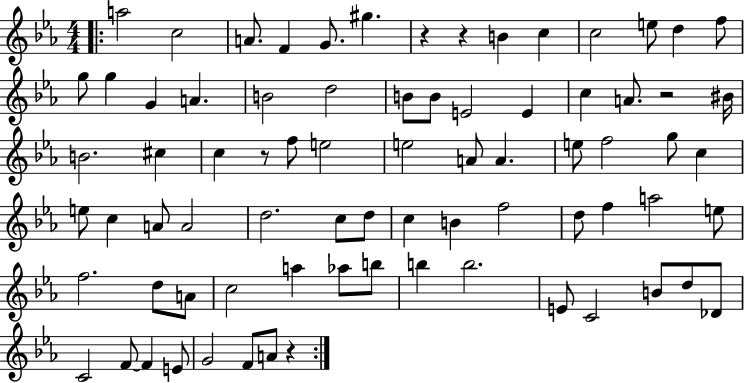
A5/h C5/h A4/e. F4/q G4/e. G#5/q. R/q R/q B4/q C5/q C5/h E5/e D5/q F5/e G5/e G5/q G4/q A4/q. B4/h D5/h B4/e B4/e E4/h E4/q C5/q A4/e. R/h B#4/s B4/h. C#5/q C5/q R/e F5/e E5/h E5/h A4/e A4/q. E5/e F5/h G5/e C5/q E5/e C5/q A4/e A4/h D5/h. C5/e D5/e C5/q B4/q F5/h D5/e F5/q A5/h E5/e F5/h. D5/e A4/e C5/h A5/q Ab5/e B5/e B5/q B5/h. E4/e C4/h B4/e D5/e Db4/e C4/h F4/e F4/q E4/e G4/h F4/e A4/e R/q